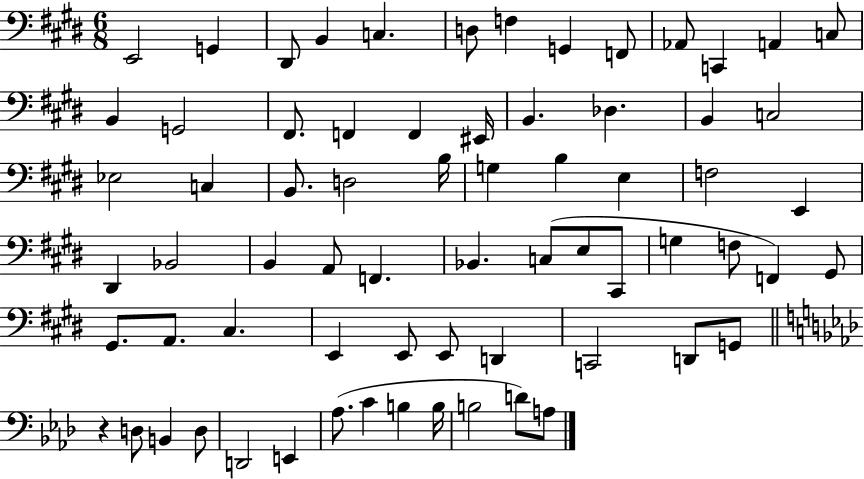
{
  \clef bass
  \numericTimeSignature
  \time 6/8
  \key e \major
  e,2 g,4 | dis,8 b,4 c4. | d8 f4 g,4 f,8 | aes,8 c,4 a,4 c8 | \break b,4 g,2 | fis,8. f,4 f,4 eis,16 | b,4. des4. | b,4 c2 | \break ees2 c4 | b,8. d2 b16 | g4 b4 e4 | f2 e,4 | \break dis,4 bes,2 | b,4 a,8 f,4. | bes,4. c8( e8 cis,8 | g4 f8 f,4) gis,8 | \break gis,8. a,8. cis4. | e,4 e,8 e,8 d,4 | c,2 d,8 g,8 | \bar "||" \break \key aes \major r4 d8 b,4 d8 | d,2 e,4 | aes8.( c'4 b4 b16 | b2 d'8) a8 | \break \bar "|."
}